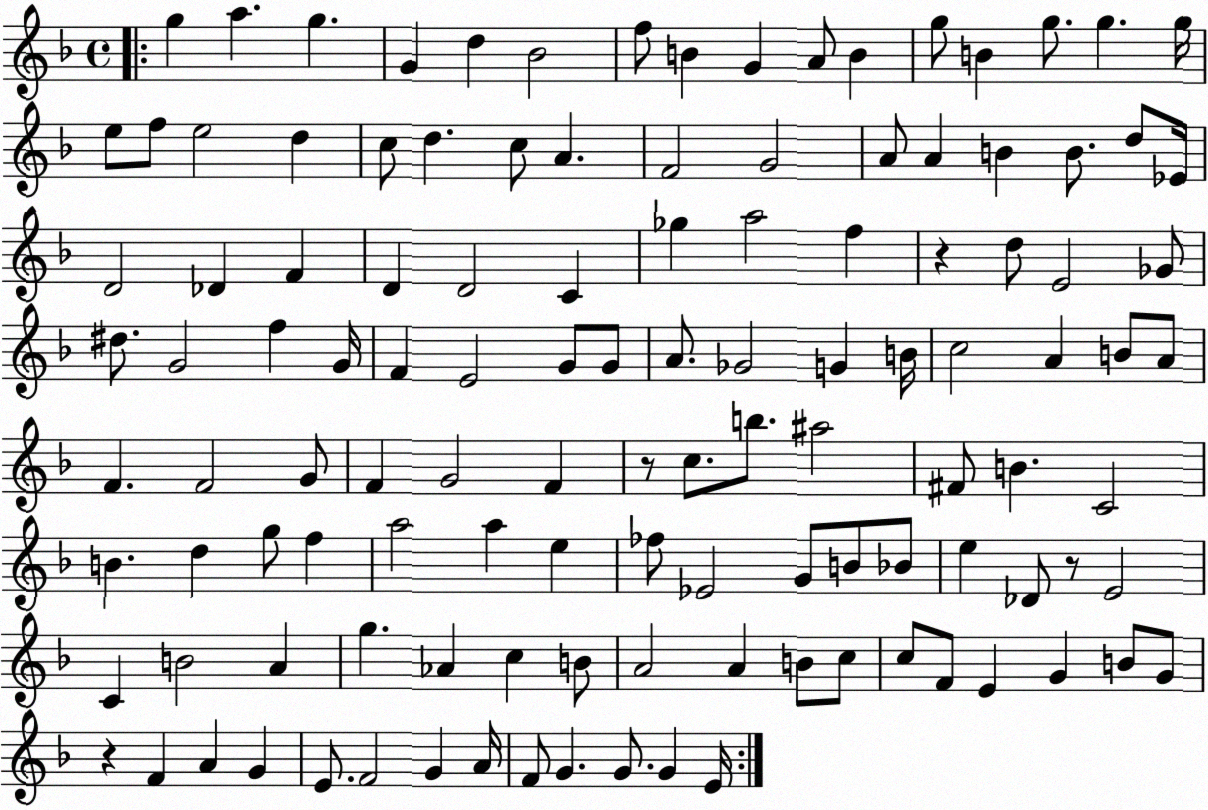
X:1
T:
M:C
L:1/8
K:F
|: g2 a3 g3 | G2 d2 B4 | f =B2 G2 A =B2 | g =B2 g3/2 g3 g/2 |
e f e4 d2 | c d3 c A3 | F4 G4 | A A2 =B2 =B3/2 d _E/2 |
D4 _D2 F2 | D2 D4 C2 | _g2 a4 f2 | z2 d E4 _G |
^d3/2 G4 f2 G/2 | F2 E4 G G | A3/2 _G4 =G2 =B/2 | c4 A2 =B A |
F3 F4 G | F2 G4 F2 | z c3/2 =b3/2 ^a4 | ^F =B3 C4 |
=B3 d2 g f2 | a4 a2 e2 | _f _E4 G =B _B | e2 _D z E4 |
C2 =B4 A2 | g3 _A2 c2 =B | A4 A2 =B c | c F E2 G2 =B G |
z2 F2 A2 G2 | E3/2 F4 G2 A/2 | F G3 G3/2 G2 E/2 :|